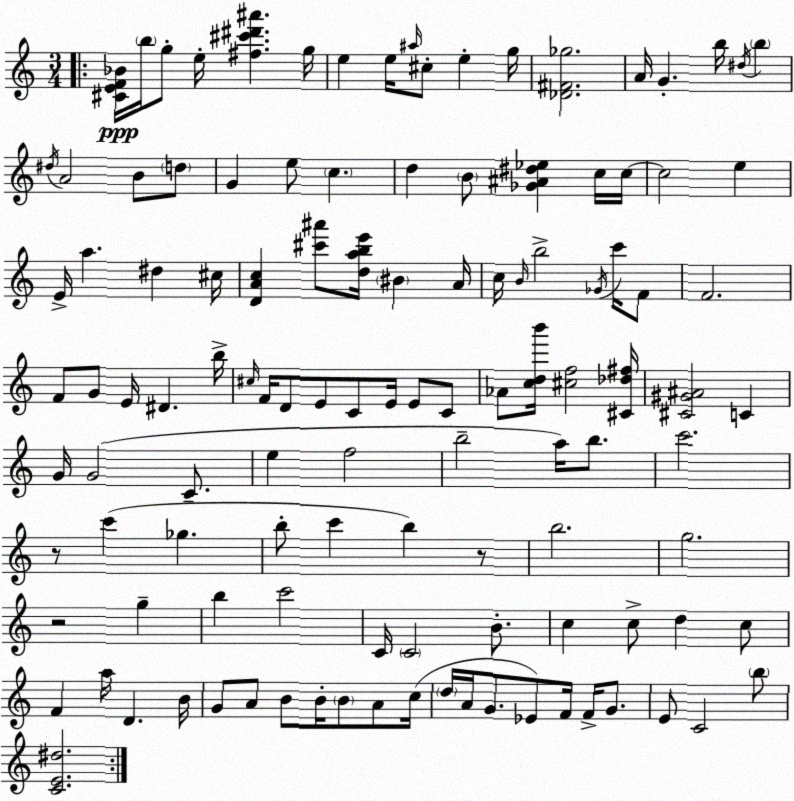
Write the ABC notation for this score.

X:1
T:
M:3/4
L:1/8
K:C
|: !ppp![^CEF_B]/2 =b/2 .g .e/2 [^f^c'^d'^a']3 g/2 | e2 e/2 {^a/2} .^c .e2 g/2 | [_D^F_g]6 | A/2 .G3 b/2 {/^d/2} b2 |
{/^d/2} A4 B =d | G2 e c3 | d2 B [_G^A^d_e]2 c/2 c/2- | c4 e2 |
!accent!E/2 a3 ^d2 ^c/2 | [DAc]2 [^c'^a'] [d=abe']/2 ^B2 =A/2 | c/2 {B/2} !accent!b4 {/_G/2} c'/2 F | F6 |
F G E/2 ^D3 !accent!b/2 | {^c/2} F/2 D E =C E/2 E =C | _A [cdb']/2 [^cf]4 [^C_d^f]/2 | [^C^G^A]4 =C2 |
G/2 (G4 !tenuto!C3/2 | e2 f4 | !tenuto!b4 a/2) b3/2 | c'6 |
z (c'2 _g3 | .b c'2 b2) z | b6 | g6 |
z4 !tenuto!g2 | b2 c'4 | C/2 C4 .B3/2 | c2 !accent!c d2 c |
F2 a/2 D3 B/2 | G A B .B/2 B A (c/2 | d/2 A/2 G3/2 _E) F/2 !accent!F/2 G3/2 | E C4 b |
[CE^d]6 :|